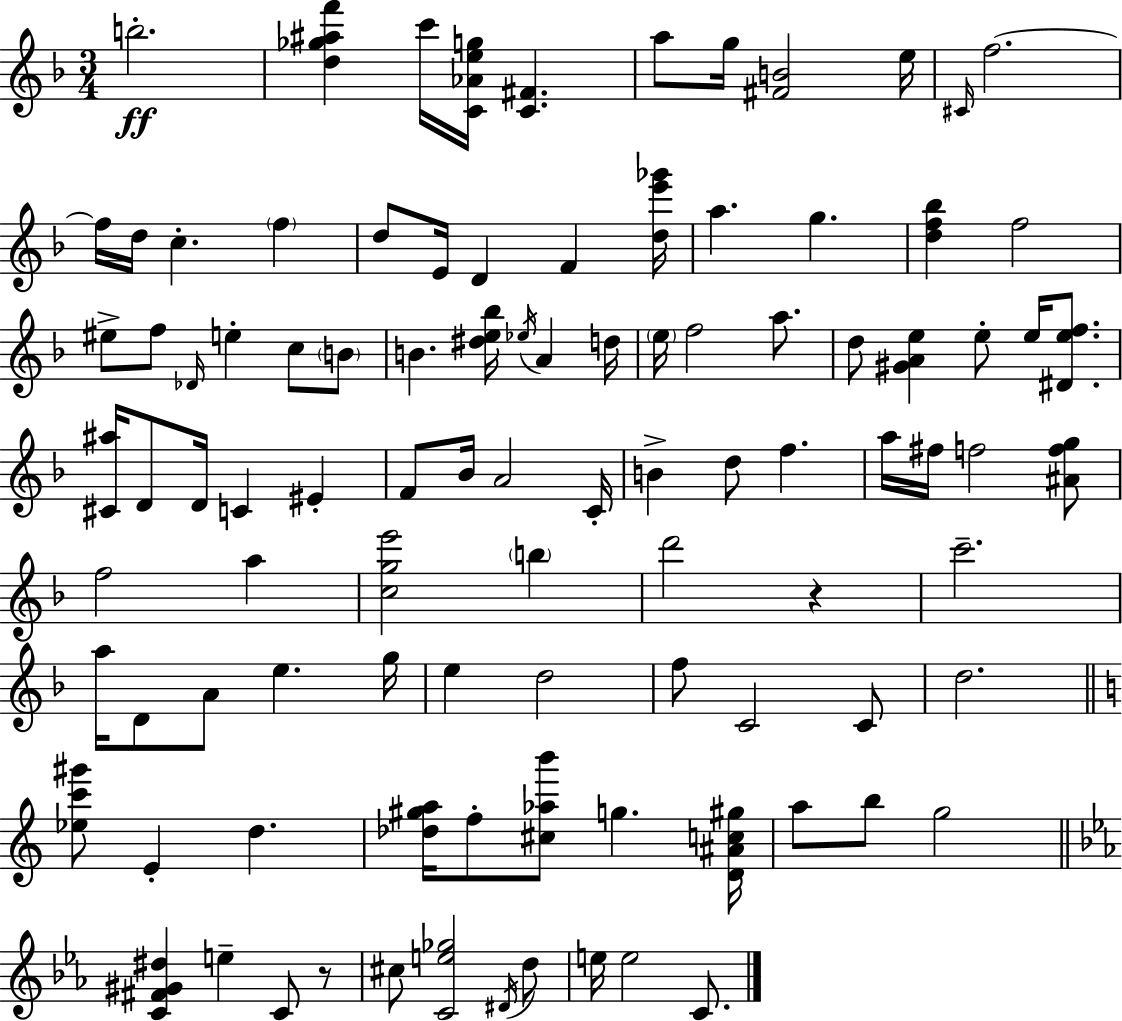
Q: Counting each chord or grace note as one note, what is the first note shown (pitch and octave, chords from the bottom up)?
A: B5